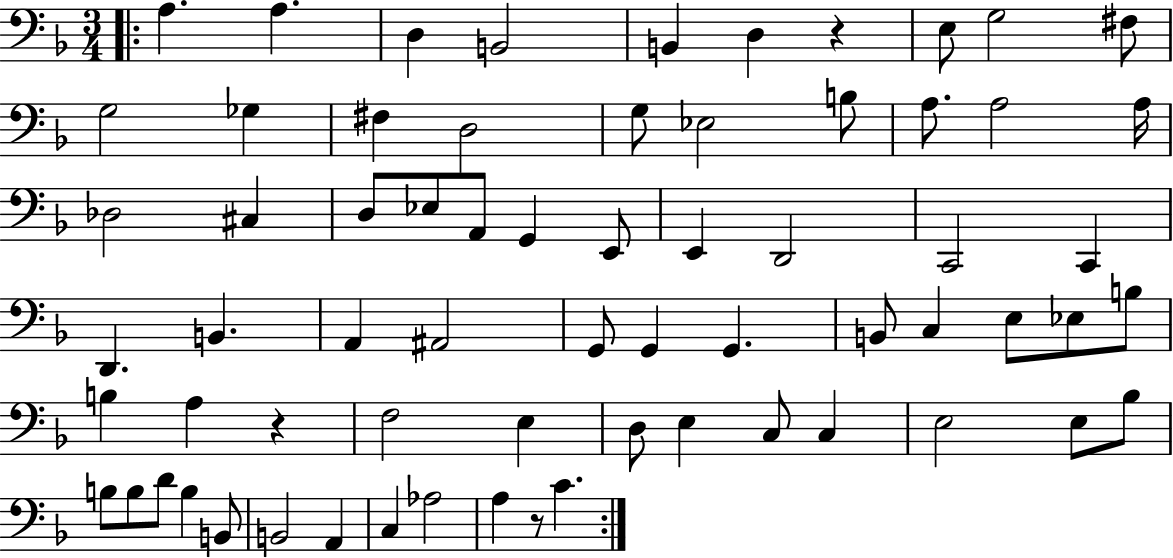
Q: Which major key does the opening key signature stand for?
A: F major